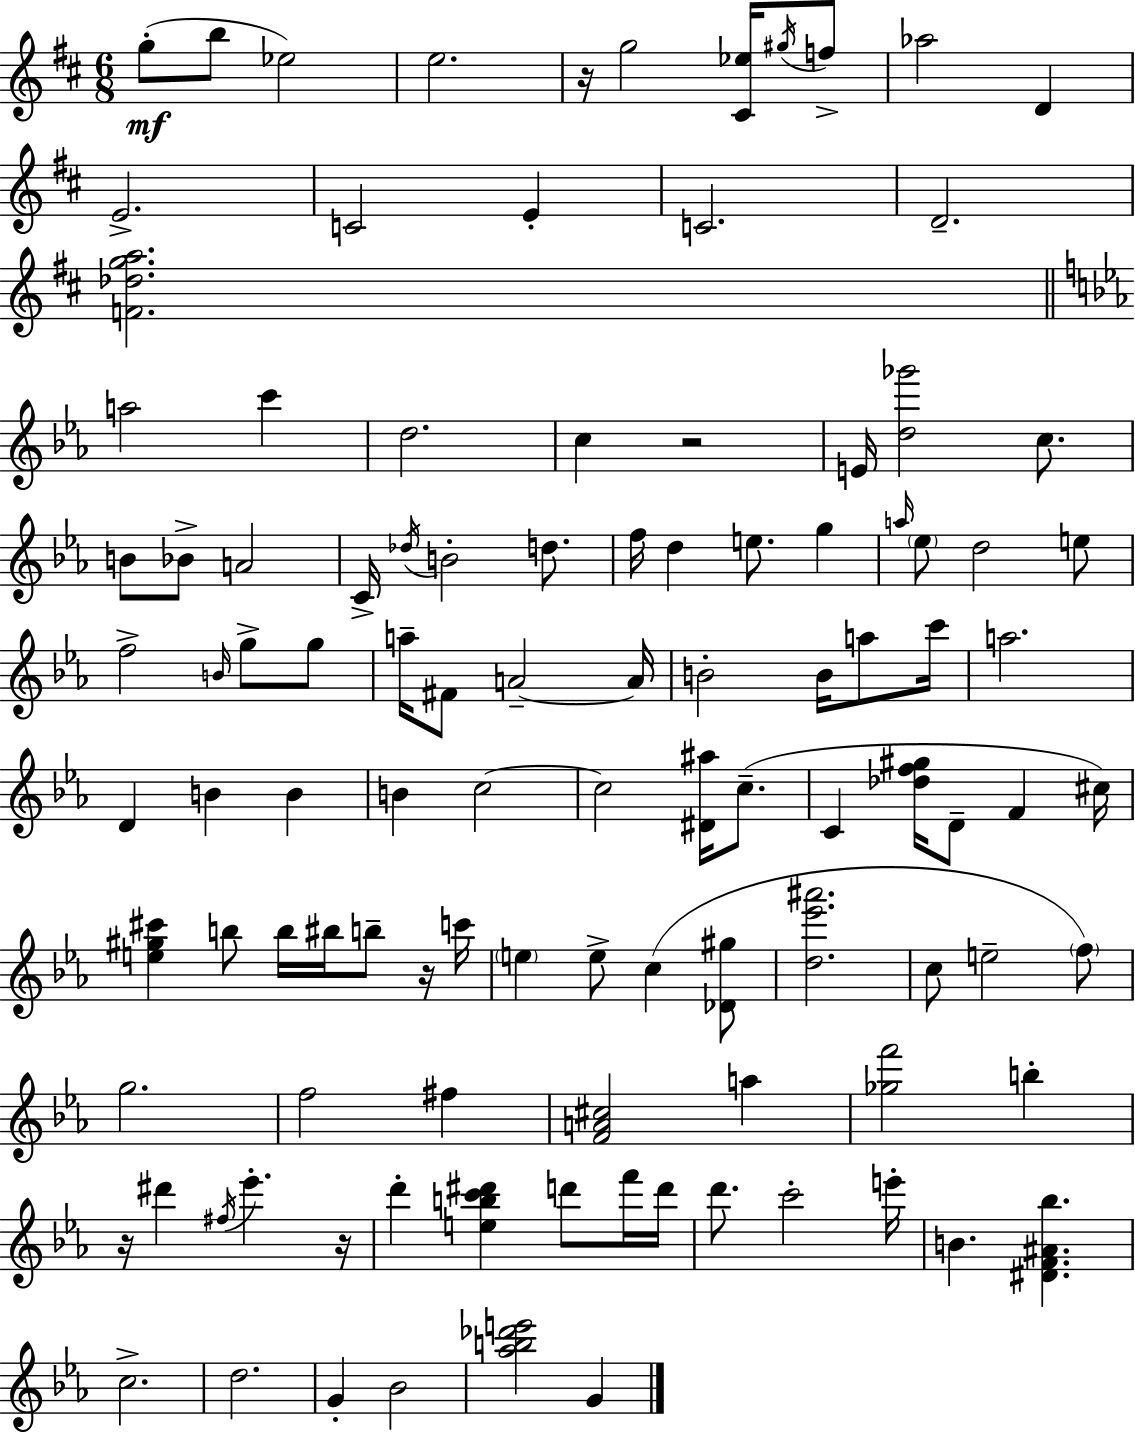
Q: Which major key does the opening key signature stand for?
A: D major